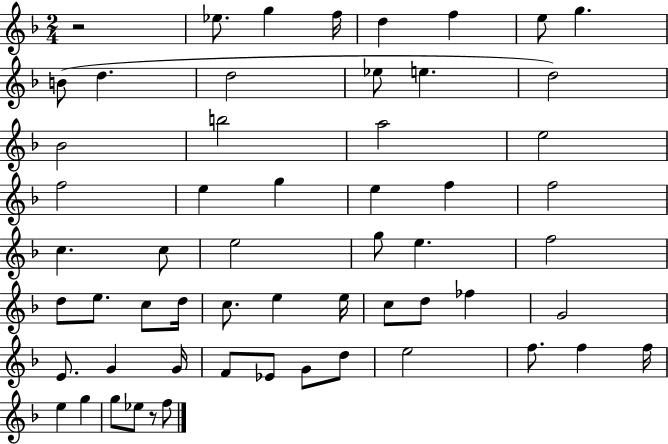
{
  \clef treble
  \numericTimeSignature
  \time 2/4
  \key f \major
  r2 | ees''8. g''4 f''16 | d''4 f''4 | e''8 g''4. | \break b'8( d''4. | d''2 | ees''8 e''4. | d''2) | \break bes'2 | b''2 | a''2 | e''2 | \break f''2 | e''4 g''4 | e''4 f''4 | f''2 | \break c''4. c''8 | e''2 | g''8 e''4. | f''2 | \break d''8 e''8. c''8 d''16 | c''8. e''4 e''16 | c''8 d''8 fes''4 | g'2 | \break e'8. g'4 g'16 | f'8 ees'8 g'8 d''8 | e''2 | f''8. f''4 f''16 | \break e''4 g''4 | g''8 ees''8 r8 f''8 | \bar "|."
}